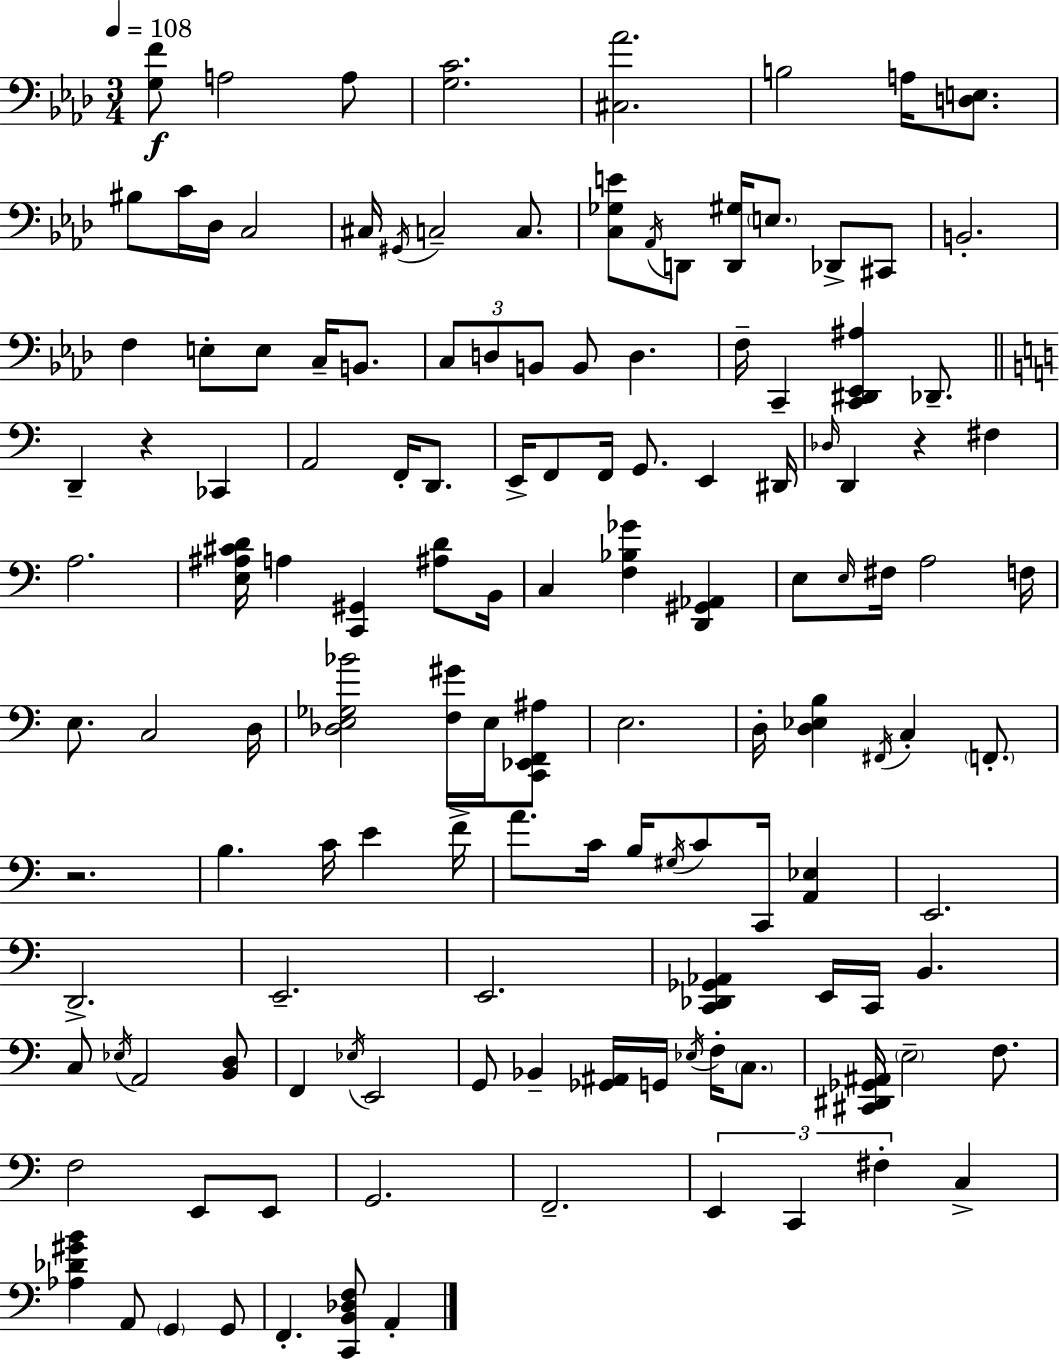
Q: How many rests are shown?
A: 3